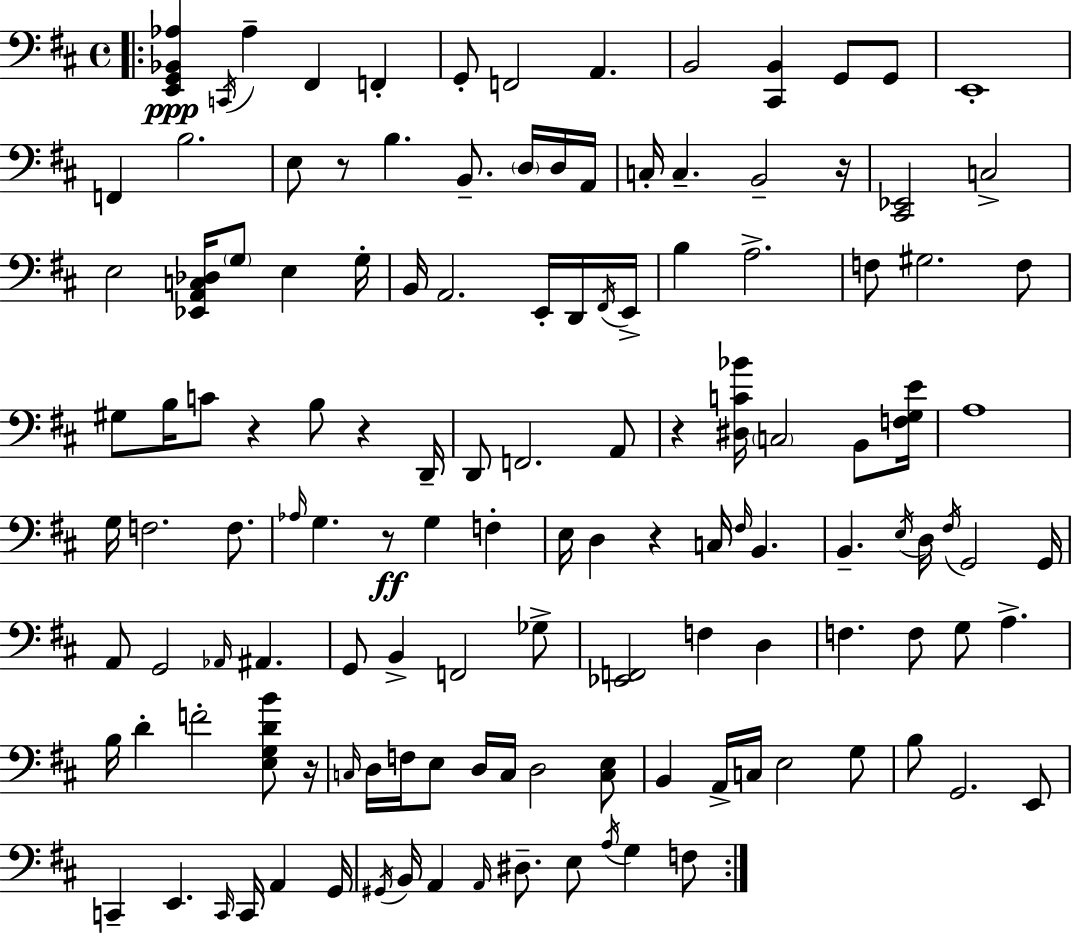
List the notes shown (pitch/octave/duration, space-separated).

[E2,G2,Bb2,Ab3]/q {C2/s} Ab3/q F#2/q F2/q G2/e F2/h A2/q. B2/h [C#2,B2]/q G2/e G2/e E2/w F2/q B3/h. E3/e R/e B3/q. B2/e. D3/s D3/s A2/s C3/s C3/q. B2/h R/s [C#2,Eb2]/h C3/h E3/h [Eb2,A2,C3,Db3]/s G3/e E3/q G3/s B2/s A2/h. E2/s D2/s {F#2/s} E2/s B3/q A3/h. F3/e G#3/h. F3/e G#3/e B3/s C4/e R/q B3/e R/q D2/s D2/e F2/h. A2/e R/q [D#3,C4,Bb4]/s C3/h B2/e [F3,G3,E4]/s A3/w G3/s F3/h. F3/e. {Ab3/s} G3/q. R/e G3/q F3/q E3/s D3/q R/q C3/s {F#3/s} B2/q. B2/q. {E3/s} D3/s {F#3/s} G2/h G2/s A2/e G2/h {Ab2/s} A#2/q. G2/e B2/q F2/h Gb3/e [Eb2,F2]/h F3/q D3/q F3/q. F3/e G3/e A3/q. B3/s D4/q F4/h [E3,G3,D4,B4]/e R/s {C3/s} D3/s F3/s E3/e D3/s C3/s D3/h [C3,E3]/e B2/q A2/s C3/s E3/h G3/e B3/e G2/h. E2/e C2/q E2/q. {C2/s} C2/s A2/q G2/s {G#2/s} B2/s A2/q {A2/s} D#3/e. E3/e {A3/s} G3/q F3/e